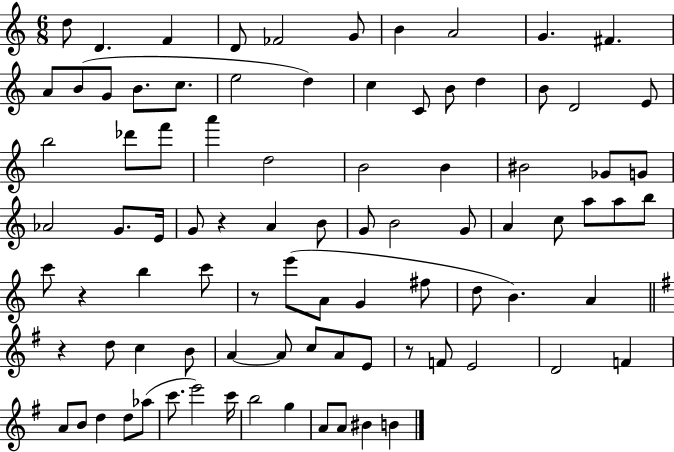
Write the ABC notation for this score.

X:1
T:
M:6/8
L:1/8
K:C
d D3 F2 | D _F4 G | B2 A4 | G3 ^F3 |
A (B G B3/2 c3/2 | e4 d2) | c2 C B d2 | B D4 E |
b4 _d' f' | a'2 d4 | B4 B2 | ^B4 _G =G |
_A4 G3/2 E/2 | G z2 A2 B | G B4 G | A2 c a a b |
c' z2 b2 c' | z (e' A G2 ^f | d B3) A2 ||
K:G
z2 d c2 B | A2- A c A E | z =F E4 | D4 =F2 |
A B d2 d (_a | c'3/2 e'4) c'/2 | b4 g2 | A A ^B2 =B2 |]